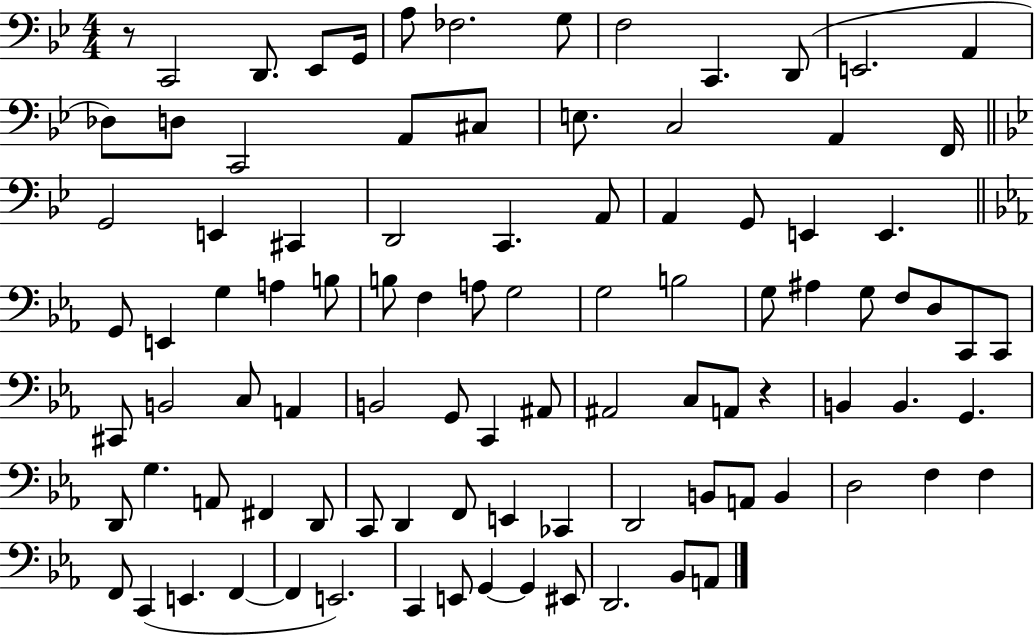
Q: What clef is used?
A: bass